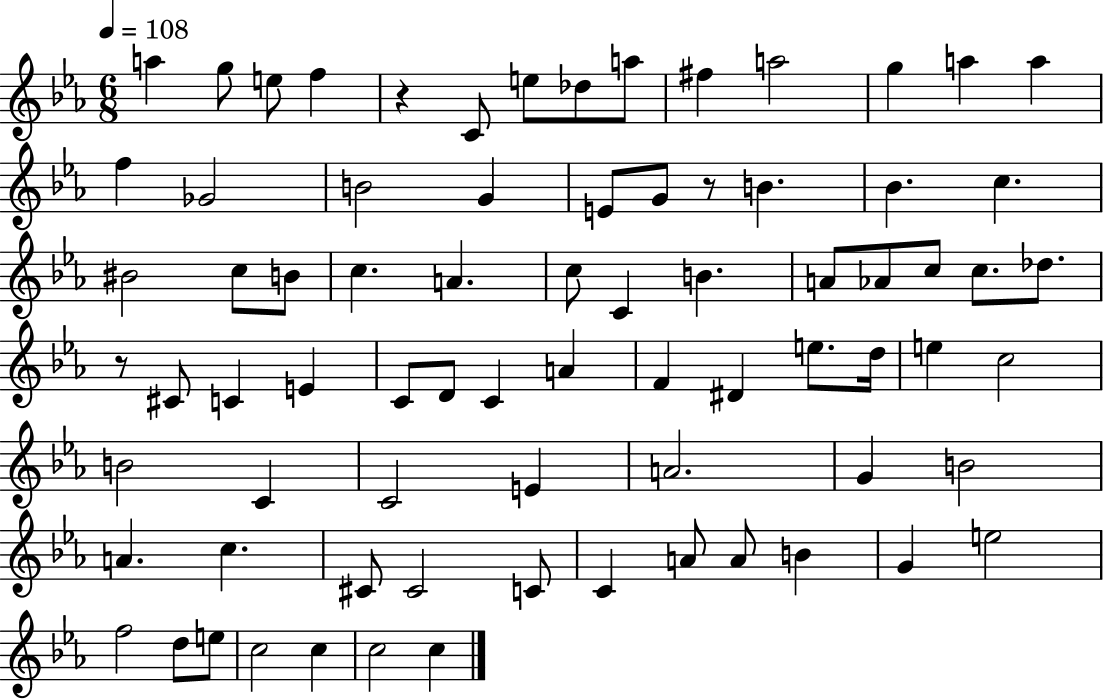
X:1
T:
M:6/8
L:1/8
Q:1/4=108
K:Eb
=a2 g =e f2 | z2 C =e _d =a | ^f2 =a4 | g2 =a2 =a2 |
f2 _G4 | =B4 G2 | =E G z =B3 | B3 c3 |
^B4 c =B | c3 =A3 | c C2 =B3 | =A _A c c3/2 _d3/2 |
z ^C =C2 =E2 | C D C2 =A2 | F2 ^D2 =e3/2 =d/2 | =e2 c4 |
=B4 C2 | C4 =E2 | =A6 | G2 =B4 |
=A3 c3 | ^C ^C4 =C | C2 =A =A =B2 | G2 =e4 |
f4 d =e | c4 c2 | c4 c2 |]